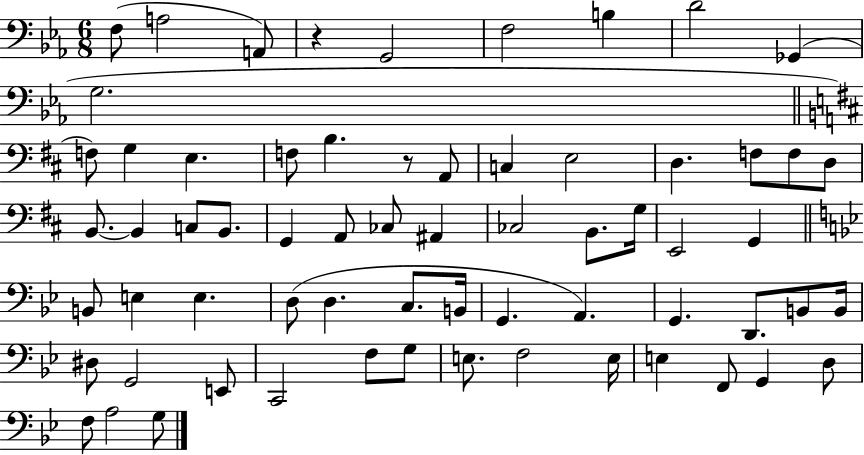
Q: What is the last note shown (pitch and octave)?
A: G3